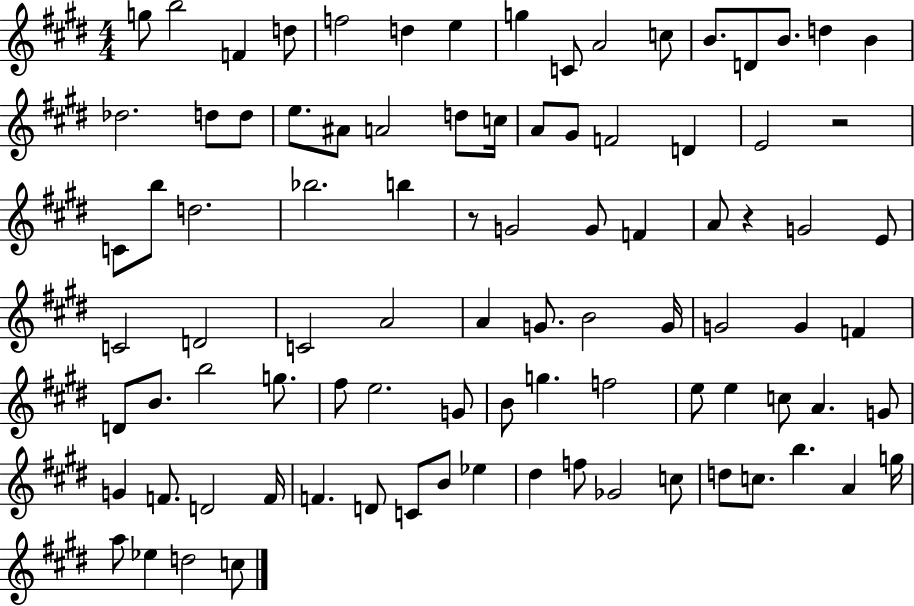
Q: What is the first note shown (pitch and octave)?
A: G5